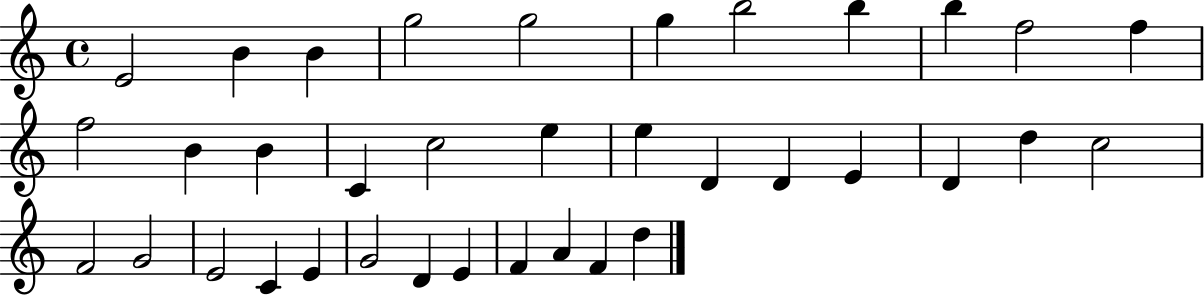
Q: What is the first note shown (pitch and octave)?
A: E4